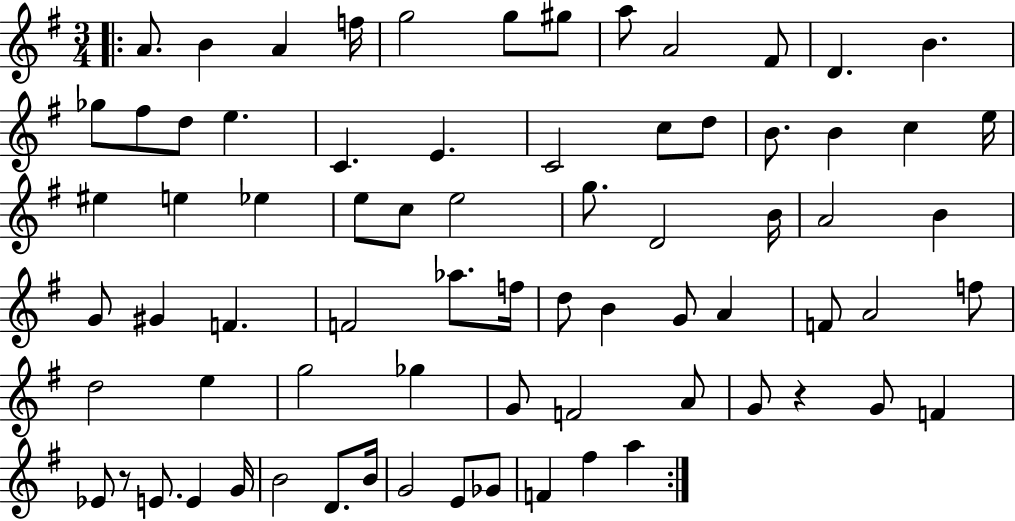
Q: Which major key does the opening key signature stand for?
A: G major